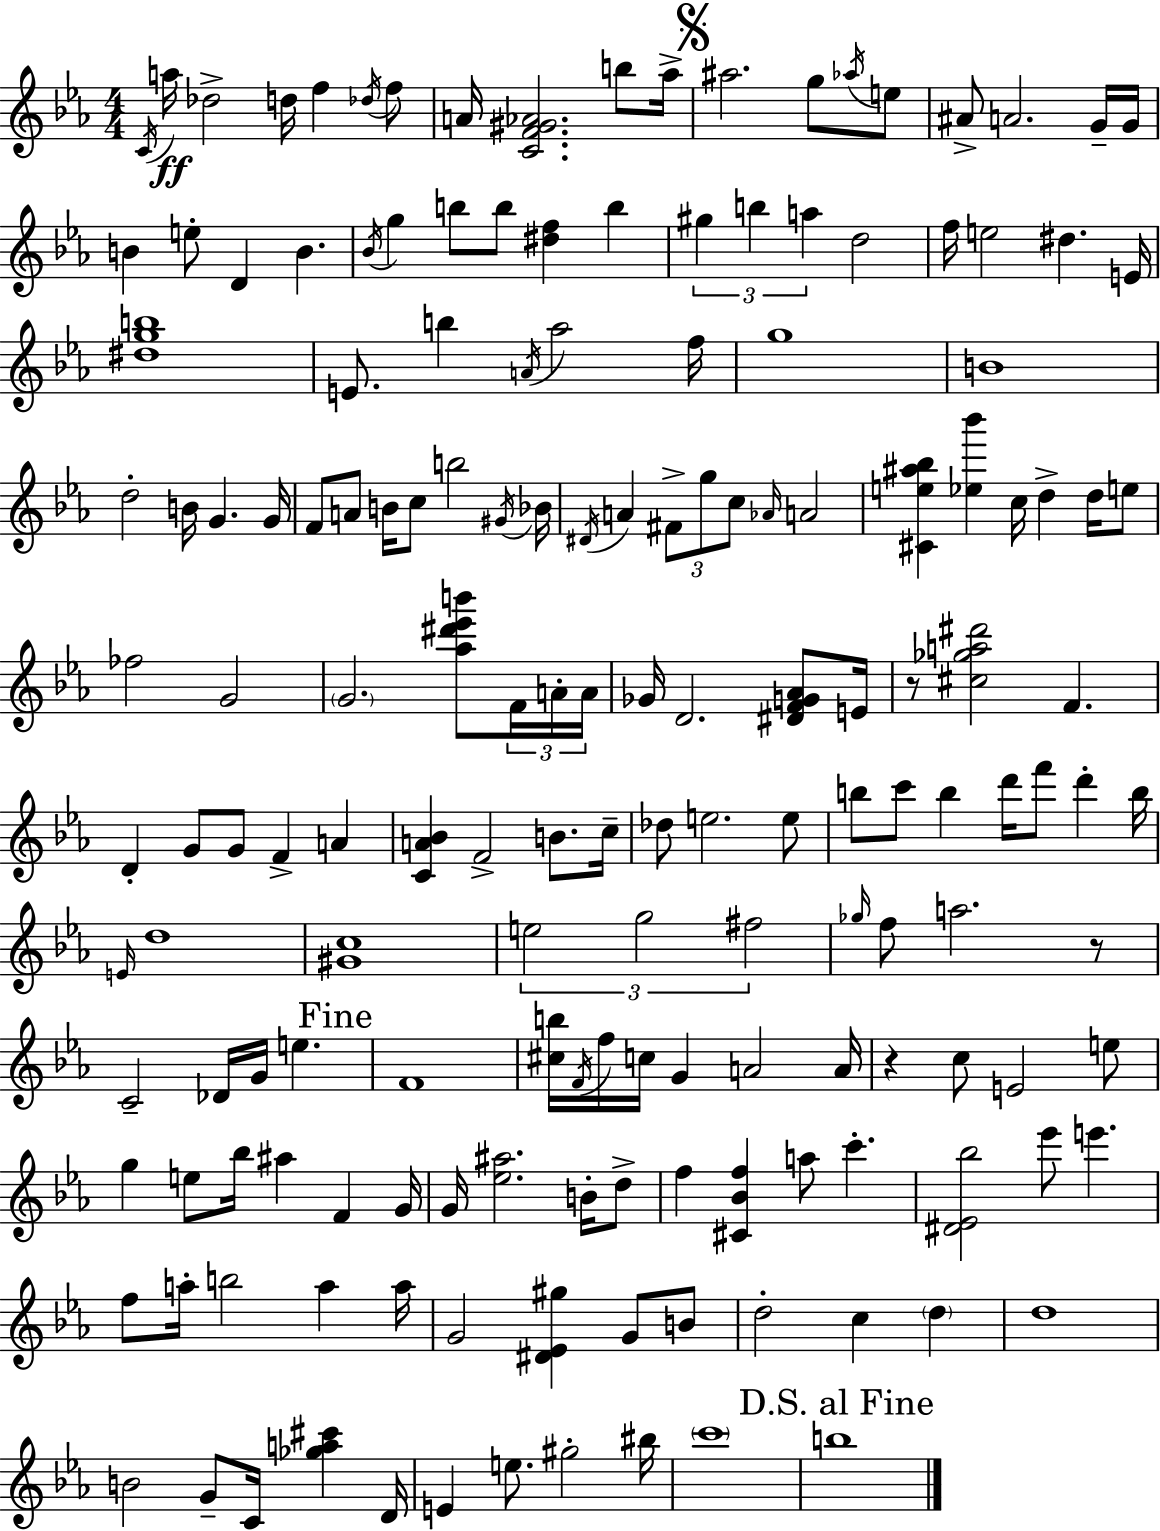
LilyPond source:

{
  \clef treble
  \numericTimeSignature
  \time 4/4
  \key c \minor
  \acciaccatura { c'16 }\ff a''16 des''2-> d''16 f''4 \acciaccatura { des''16 } f''8 | a'16 <c' f' gis' aes'>2. b''8 aes''16-> | \mark \markup { \musicglyph "scripts.segno" } ais''2. g''8 \acciaccatura { aes''16 } e''8 | ais'8-> a'2. g'16-- g'16 | \break b'4 e''8-. d'4 b'4. | \acciaccatura { bes'16 } g''4 b''8 b''8 <dis'' f''>4 b''4 | \tuplet 3/2 { gis''4 b''4 a''4 } d''2 | f''16 e''2 dis''4. e'16 | \break <dis'' g'' b''>1 | e'8. b''4 \acciaccatura { a'16 } aes''2 f''16 | g''1 | b'1 | \break d''2-. b'16 g'4. g'16 | f'8 a'8 b'16 c''8 b''2 \acciaccatura { gis'16 } bes'16 | \acciaccatura { dis'16 } a'4 \tuplet 3/2 { fis'8-> g''8 c''8 } \grace { aes'16 } a'2 | <cis' e'' ais'' bes''>4 <ees'' bes'''>4 c''16 d''4-> d''16 e''8 | \break fes''2 g'2 | \parenthesize g'2. <aes'' dis''' ees''' b'''>8 \tuplet 3/2 { f'16 a'16-. a'16 } | ges'16 d'2. <dis' f' g' aes'>8 e'16 | r8 <cis'' ges'' a'' dis'''>2 f'4. | \break d'4-. g'8 g'8 f'4-> a'4 | <c' a' bes'>4 f'2-> b'8. c''16-- | des''8 e''2. e''8 | b''8 c'''8 b''4 d'''16 f'''8 d'''4-. b''16 | \break \grace { e'16 } d''1 | <gis' c''>1 | \tuplet 3/2 { e''2 g''2 fis''2 } | \grace { ges''16 } f''8 a''2. r8 | \break c'2-- des'16 g'16 e''4. | \once \override Score.RehearsalMark.break-visibility = #begin-of-line-invisible \once \override Score.RehearsalMark.self-alignment-X = #RIGHT \mark "Fine" f'1 | <cis'' b''>16 \acciaccatura { f'16 } f''16 c''16 g'4 a'2 a'16 | r4 c''8 e'2 e''8 | \break g''4 e''8 bes''16 ais''4 f'4 g'16 | g'16 <ees'' ais''>2. b'16-. d''8-> | f''4 <cis' bes' f''>4 a''8 c'''4.-. | <dis' ees' bes''>2 ees'''8 e'''4. | \break f''8 a''16-. b''2 a''4 a''16 | g'2 <dis' ees' gis''>4 g'8 b'8 | d''2-. c''4 \parenthesize d''4 | d''1 | \break b'2 g'8-- c'16 <ges'' a'' cis'''>4 d'16 | e'4 e''8. gis''2-. bis''16 | \parenthesize c'''1 | b''1 | \break \once \override Score.RehearsalMark.break-visibility = #begin-of-line-invisible \once \override Score.RehearsalMark.self-alignment-X = #RIGHT \mark "D.S. al Fine" \bar "|."
}